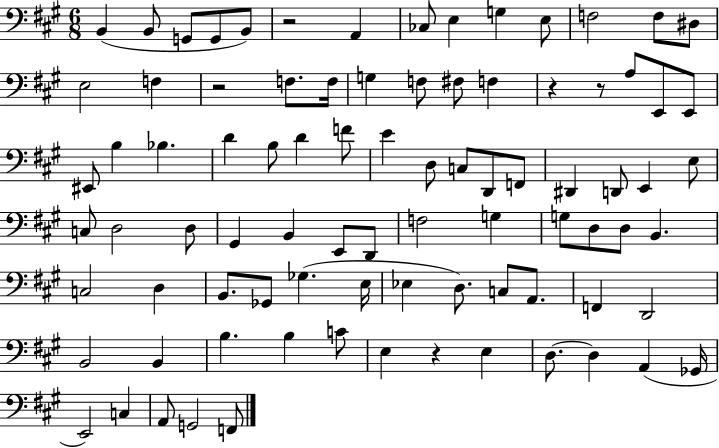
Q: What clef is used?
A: bass